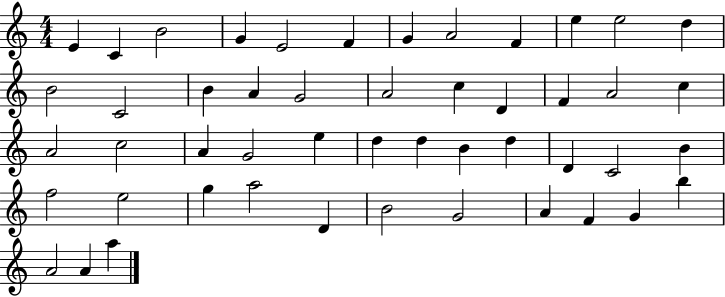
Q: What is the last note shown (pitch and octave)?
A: A5